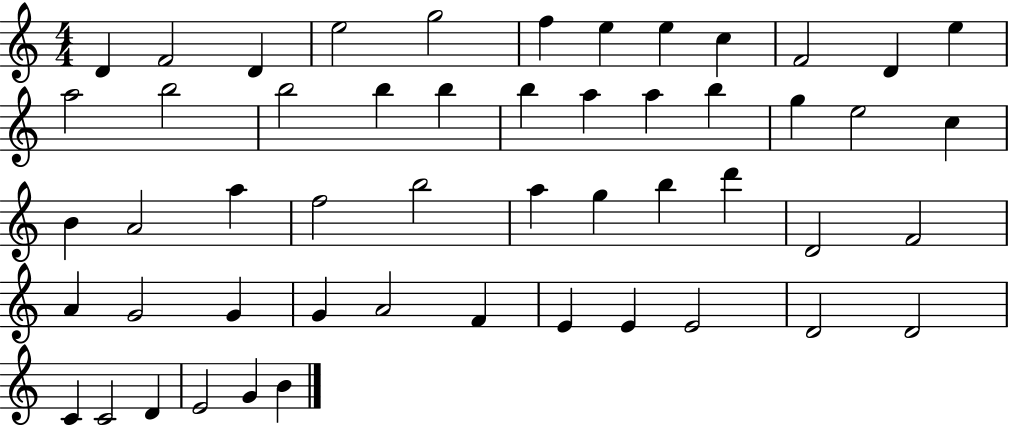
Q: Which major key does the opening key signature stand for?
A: C major